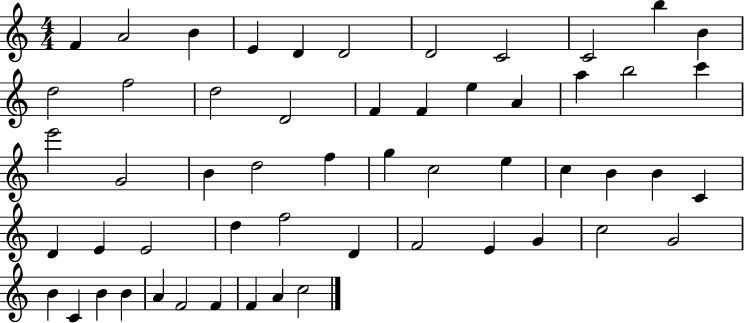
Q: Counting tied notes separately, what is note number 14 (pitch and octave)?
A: D5